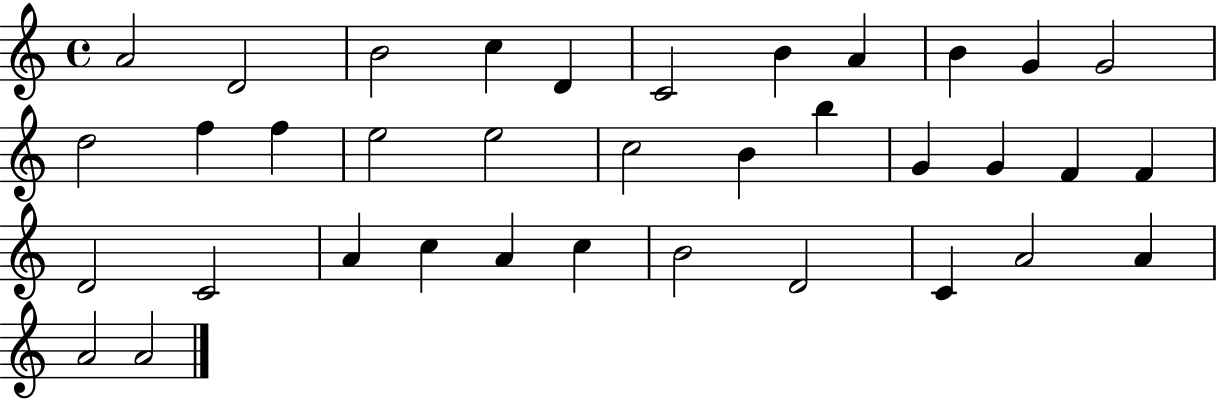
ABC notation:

X:1
T:
M:C
L:1/8
K:C
A4 D4 | B4 c2 D2 | C4 B2 A2 | B2 G2 G4 |
d4 f2 f2 | e4 e4 | c4 B2 b2 | G2 G2 F2 F2 |
D4 C4 | A2 c2 A2 c2 | B4 D4 | C2 A4 A2 |
A4 A4 |]